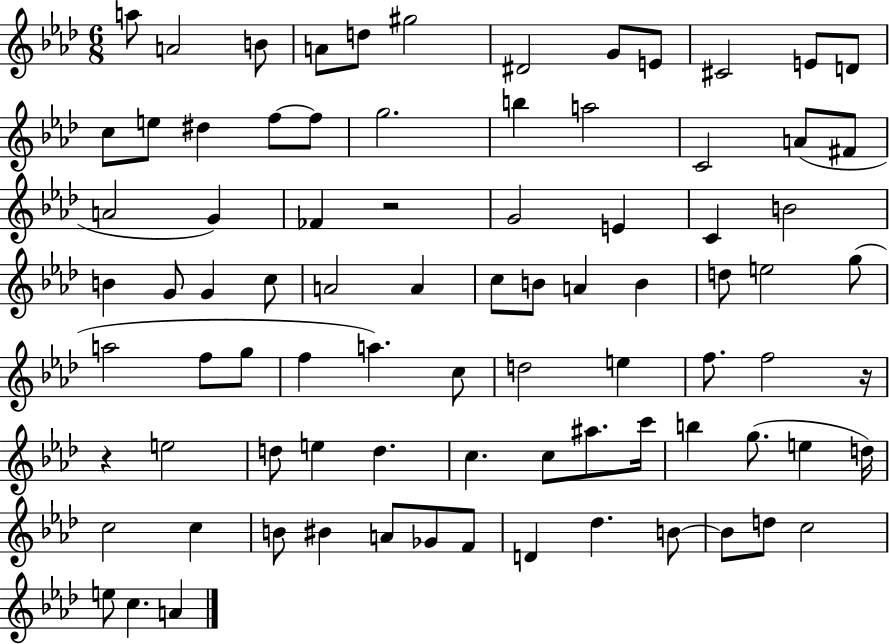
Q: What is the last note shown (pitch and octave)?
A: A4